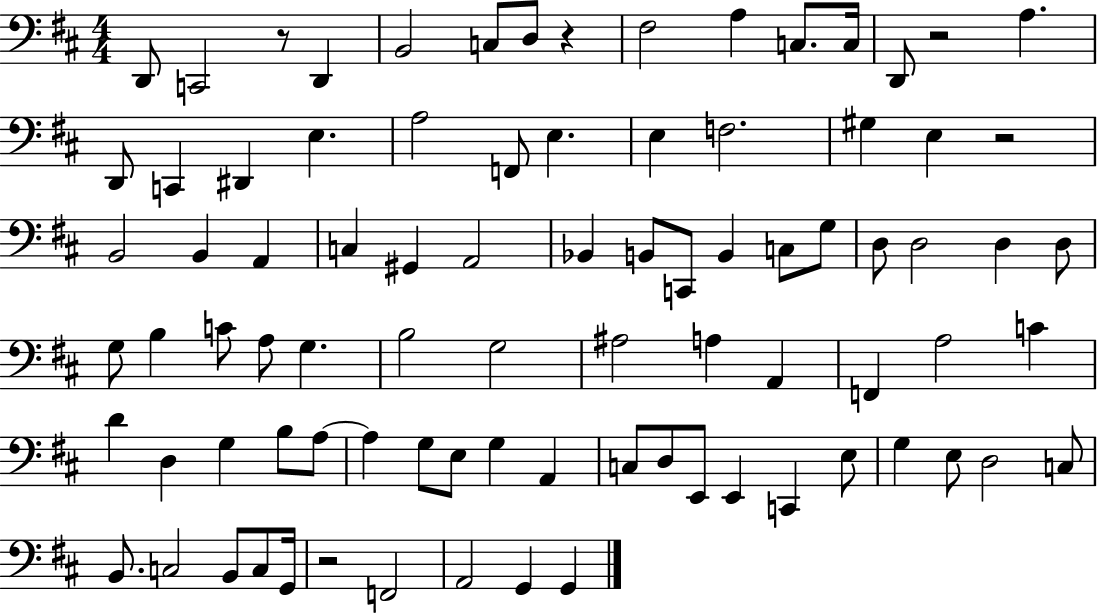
X:1
T:
M:4/4
L:1/8
K:D clef=bass
D,, =C,,4 z D,,2 | B,,4 =C, D, z2 | F,4 A,2 =C,3/2 =C,/2 | D,, z4 A,3 |
D,, =C,,2 ^D,,2 E,3 | A,4 =F,, E,3 | E,2 =F,6 | ^G,2 E,2 z4 |
B,,4 B,,2 A,,2 | =C,2 ^G,,2 A,,4 | _B,,2 =B,, =C,, =B,,2 =C, G, | D, D,4 D,2 D, |
G, B,2 =C A, G,3 | B,4 G,4 | ^A,4 =A,2 =A,,2 | =F,,2 A,4 =C2 |
D2 D,2 G,2 B, A,- | A,2 G, E, G,2 A,,2 | =C, D, E,, E,,2 =C,,2 E, | G,2 E, D,4 =C, |
B,,3/2 =C,4 B,, =C, G,,/2 | z4 =F,,4 | A,,4 G,,2 G,,2 |]